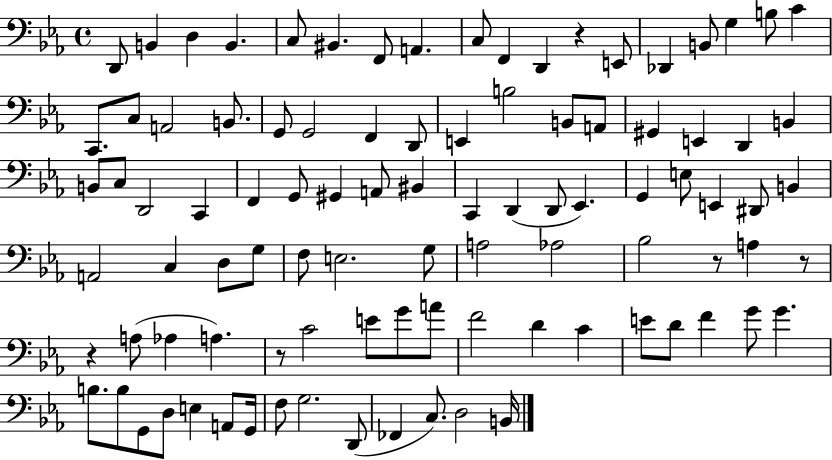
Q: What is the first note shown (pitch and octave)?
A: D2